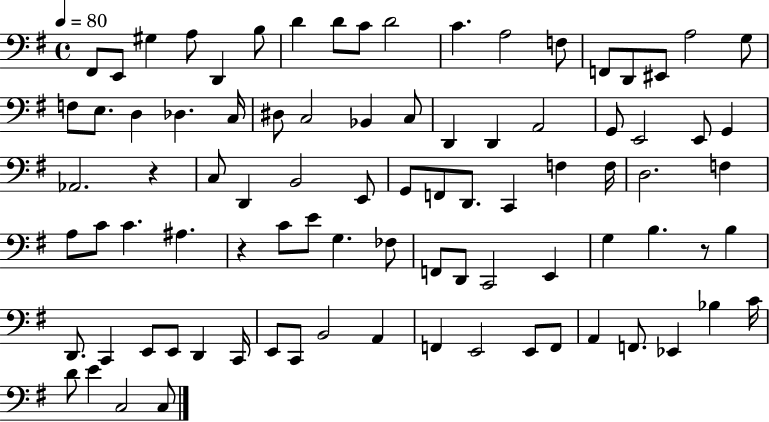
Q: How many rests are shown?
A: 3